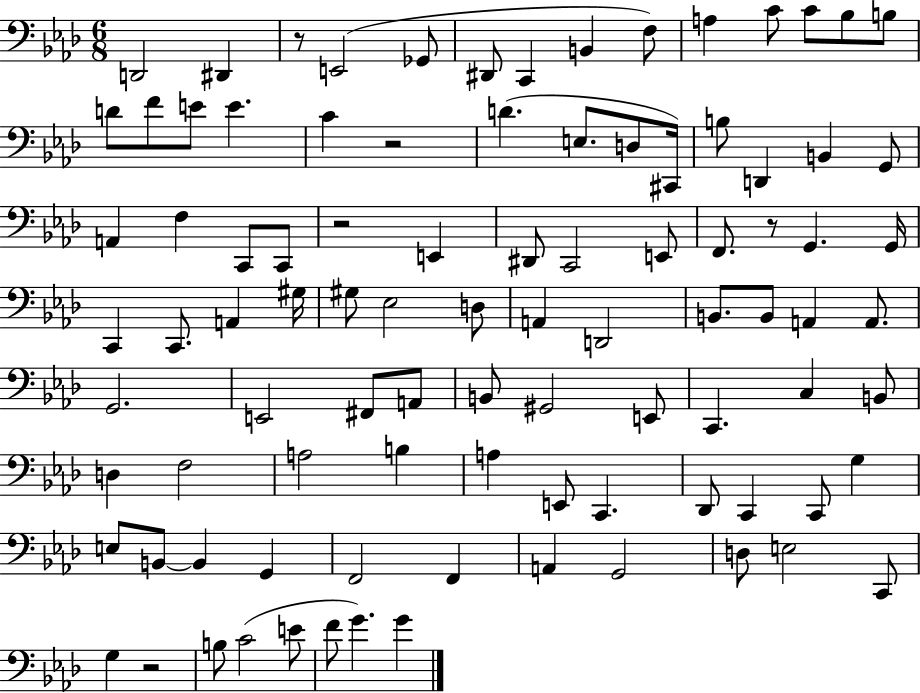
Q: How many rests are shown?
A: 5